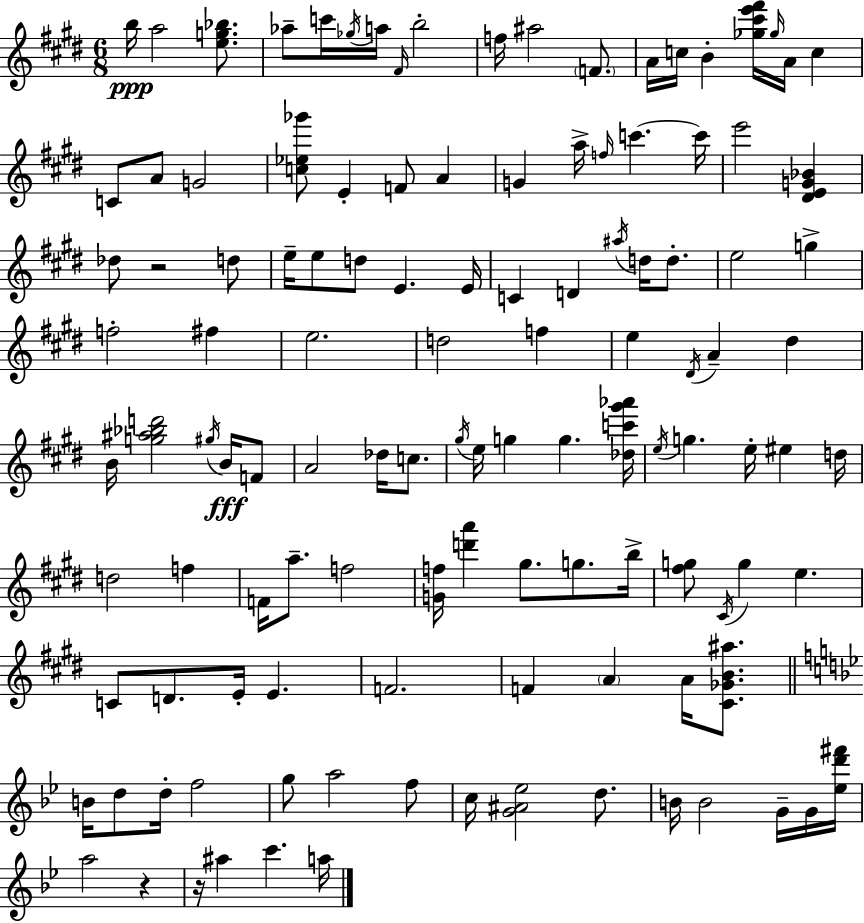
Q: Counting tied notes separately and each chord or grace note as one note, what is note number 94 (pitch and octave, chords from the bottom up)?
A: F4